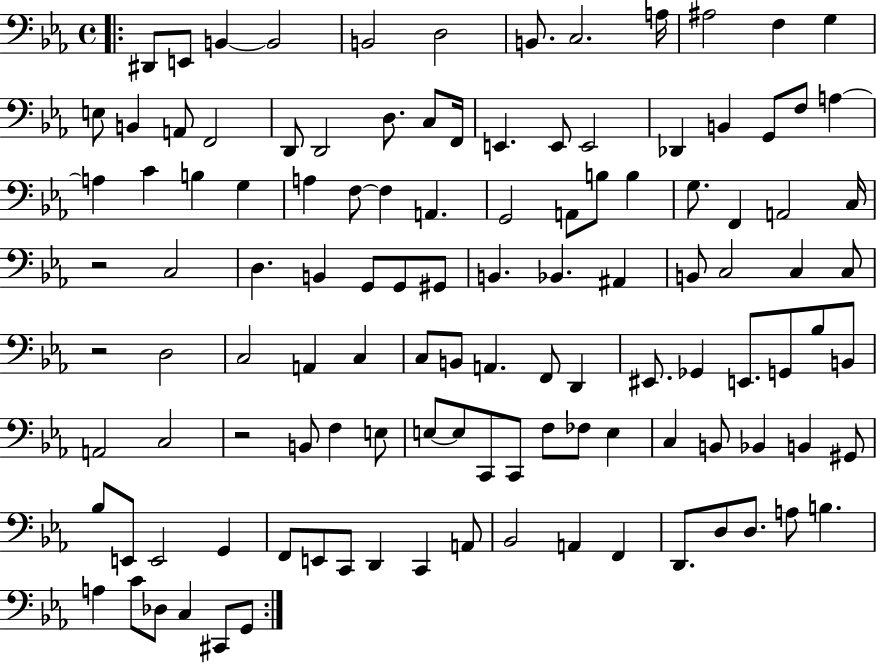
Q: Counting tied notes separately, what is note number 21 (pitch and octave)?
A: F2